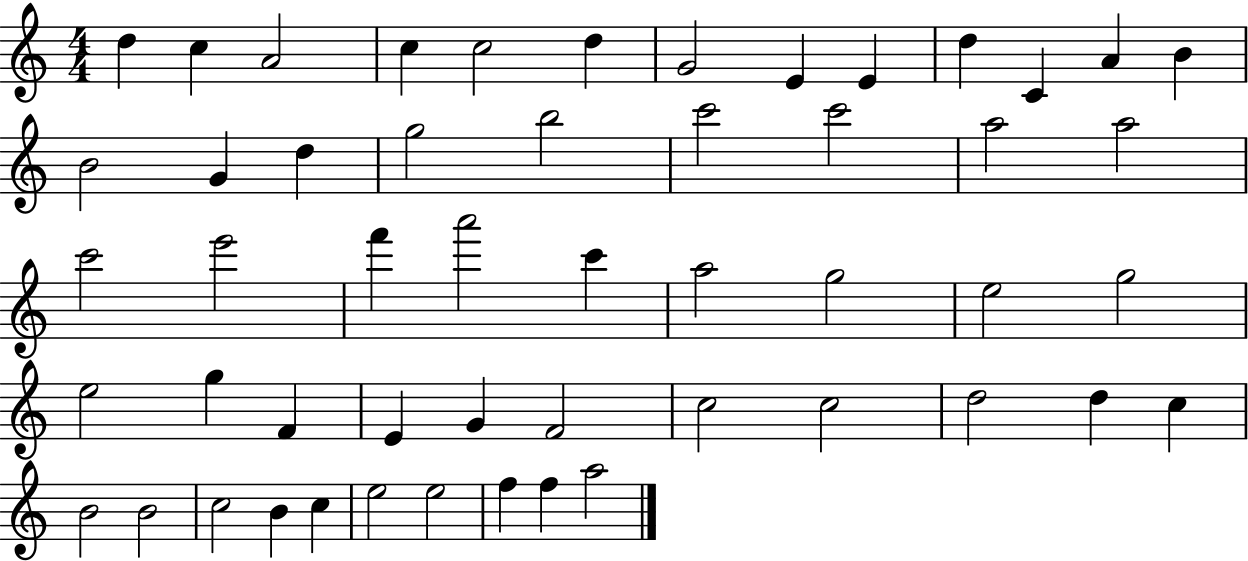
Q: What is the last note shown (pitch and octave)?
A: A5